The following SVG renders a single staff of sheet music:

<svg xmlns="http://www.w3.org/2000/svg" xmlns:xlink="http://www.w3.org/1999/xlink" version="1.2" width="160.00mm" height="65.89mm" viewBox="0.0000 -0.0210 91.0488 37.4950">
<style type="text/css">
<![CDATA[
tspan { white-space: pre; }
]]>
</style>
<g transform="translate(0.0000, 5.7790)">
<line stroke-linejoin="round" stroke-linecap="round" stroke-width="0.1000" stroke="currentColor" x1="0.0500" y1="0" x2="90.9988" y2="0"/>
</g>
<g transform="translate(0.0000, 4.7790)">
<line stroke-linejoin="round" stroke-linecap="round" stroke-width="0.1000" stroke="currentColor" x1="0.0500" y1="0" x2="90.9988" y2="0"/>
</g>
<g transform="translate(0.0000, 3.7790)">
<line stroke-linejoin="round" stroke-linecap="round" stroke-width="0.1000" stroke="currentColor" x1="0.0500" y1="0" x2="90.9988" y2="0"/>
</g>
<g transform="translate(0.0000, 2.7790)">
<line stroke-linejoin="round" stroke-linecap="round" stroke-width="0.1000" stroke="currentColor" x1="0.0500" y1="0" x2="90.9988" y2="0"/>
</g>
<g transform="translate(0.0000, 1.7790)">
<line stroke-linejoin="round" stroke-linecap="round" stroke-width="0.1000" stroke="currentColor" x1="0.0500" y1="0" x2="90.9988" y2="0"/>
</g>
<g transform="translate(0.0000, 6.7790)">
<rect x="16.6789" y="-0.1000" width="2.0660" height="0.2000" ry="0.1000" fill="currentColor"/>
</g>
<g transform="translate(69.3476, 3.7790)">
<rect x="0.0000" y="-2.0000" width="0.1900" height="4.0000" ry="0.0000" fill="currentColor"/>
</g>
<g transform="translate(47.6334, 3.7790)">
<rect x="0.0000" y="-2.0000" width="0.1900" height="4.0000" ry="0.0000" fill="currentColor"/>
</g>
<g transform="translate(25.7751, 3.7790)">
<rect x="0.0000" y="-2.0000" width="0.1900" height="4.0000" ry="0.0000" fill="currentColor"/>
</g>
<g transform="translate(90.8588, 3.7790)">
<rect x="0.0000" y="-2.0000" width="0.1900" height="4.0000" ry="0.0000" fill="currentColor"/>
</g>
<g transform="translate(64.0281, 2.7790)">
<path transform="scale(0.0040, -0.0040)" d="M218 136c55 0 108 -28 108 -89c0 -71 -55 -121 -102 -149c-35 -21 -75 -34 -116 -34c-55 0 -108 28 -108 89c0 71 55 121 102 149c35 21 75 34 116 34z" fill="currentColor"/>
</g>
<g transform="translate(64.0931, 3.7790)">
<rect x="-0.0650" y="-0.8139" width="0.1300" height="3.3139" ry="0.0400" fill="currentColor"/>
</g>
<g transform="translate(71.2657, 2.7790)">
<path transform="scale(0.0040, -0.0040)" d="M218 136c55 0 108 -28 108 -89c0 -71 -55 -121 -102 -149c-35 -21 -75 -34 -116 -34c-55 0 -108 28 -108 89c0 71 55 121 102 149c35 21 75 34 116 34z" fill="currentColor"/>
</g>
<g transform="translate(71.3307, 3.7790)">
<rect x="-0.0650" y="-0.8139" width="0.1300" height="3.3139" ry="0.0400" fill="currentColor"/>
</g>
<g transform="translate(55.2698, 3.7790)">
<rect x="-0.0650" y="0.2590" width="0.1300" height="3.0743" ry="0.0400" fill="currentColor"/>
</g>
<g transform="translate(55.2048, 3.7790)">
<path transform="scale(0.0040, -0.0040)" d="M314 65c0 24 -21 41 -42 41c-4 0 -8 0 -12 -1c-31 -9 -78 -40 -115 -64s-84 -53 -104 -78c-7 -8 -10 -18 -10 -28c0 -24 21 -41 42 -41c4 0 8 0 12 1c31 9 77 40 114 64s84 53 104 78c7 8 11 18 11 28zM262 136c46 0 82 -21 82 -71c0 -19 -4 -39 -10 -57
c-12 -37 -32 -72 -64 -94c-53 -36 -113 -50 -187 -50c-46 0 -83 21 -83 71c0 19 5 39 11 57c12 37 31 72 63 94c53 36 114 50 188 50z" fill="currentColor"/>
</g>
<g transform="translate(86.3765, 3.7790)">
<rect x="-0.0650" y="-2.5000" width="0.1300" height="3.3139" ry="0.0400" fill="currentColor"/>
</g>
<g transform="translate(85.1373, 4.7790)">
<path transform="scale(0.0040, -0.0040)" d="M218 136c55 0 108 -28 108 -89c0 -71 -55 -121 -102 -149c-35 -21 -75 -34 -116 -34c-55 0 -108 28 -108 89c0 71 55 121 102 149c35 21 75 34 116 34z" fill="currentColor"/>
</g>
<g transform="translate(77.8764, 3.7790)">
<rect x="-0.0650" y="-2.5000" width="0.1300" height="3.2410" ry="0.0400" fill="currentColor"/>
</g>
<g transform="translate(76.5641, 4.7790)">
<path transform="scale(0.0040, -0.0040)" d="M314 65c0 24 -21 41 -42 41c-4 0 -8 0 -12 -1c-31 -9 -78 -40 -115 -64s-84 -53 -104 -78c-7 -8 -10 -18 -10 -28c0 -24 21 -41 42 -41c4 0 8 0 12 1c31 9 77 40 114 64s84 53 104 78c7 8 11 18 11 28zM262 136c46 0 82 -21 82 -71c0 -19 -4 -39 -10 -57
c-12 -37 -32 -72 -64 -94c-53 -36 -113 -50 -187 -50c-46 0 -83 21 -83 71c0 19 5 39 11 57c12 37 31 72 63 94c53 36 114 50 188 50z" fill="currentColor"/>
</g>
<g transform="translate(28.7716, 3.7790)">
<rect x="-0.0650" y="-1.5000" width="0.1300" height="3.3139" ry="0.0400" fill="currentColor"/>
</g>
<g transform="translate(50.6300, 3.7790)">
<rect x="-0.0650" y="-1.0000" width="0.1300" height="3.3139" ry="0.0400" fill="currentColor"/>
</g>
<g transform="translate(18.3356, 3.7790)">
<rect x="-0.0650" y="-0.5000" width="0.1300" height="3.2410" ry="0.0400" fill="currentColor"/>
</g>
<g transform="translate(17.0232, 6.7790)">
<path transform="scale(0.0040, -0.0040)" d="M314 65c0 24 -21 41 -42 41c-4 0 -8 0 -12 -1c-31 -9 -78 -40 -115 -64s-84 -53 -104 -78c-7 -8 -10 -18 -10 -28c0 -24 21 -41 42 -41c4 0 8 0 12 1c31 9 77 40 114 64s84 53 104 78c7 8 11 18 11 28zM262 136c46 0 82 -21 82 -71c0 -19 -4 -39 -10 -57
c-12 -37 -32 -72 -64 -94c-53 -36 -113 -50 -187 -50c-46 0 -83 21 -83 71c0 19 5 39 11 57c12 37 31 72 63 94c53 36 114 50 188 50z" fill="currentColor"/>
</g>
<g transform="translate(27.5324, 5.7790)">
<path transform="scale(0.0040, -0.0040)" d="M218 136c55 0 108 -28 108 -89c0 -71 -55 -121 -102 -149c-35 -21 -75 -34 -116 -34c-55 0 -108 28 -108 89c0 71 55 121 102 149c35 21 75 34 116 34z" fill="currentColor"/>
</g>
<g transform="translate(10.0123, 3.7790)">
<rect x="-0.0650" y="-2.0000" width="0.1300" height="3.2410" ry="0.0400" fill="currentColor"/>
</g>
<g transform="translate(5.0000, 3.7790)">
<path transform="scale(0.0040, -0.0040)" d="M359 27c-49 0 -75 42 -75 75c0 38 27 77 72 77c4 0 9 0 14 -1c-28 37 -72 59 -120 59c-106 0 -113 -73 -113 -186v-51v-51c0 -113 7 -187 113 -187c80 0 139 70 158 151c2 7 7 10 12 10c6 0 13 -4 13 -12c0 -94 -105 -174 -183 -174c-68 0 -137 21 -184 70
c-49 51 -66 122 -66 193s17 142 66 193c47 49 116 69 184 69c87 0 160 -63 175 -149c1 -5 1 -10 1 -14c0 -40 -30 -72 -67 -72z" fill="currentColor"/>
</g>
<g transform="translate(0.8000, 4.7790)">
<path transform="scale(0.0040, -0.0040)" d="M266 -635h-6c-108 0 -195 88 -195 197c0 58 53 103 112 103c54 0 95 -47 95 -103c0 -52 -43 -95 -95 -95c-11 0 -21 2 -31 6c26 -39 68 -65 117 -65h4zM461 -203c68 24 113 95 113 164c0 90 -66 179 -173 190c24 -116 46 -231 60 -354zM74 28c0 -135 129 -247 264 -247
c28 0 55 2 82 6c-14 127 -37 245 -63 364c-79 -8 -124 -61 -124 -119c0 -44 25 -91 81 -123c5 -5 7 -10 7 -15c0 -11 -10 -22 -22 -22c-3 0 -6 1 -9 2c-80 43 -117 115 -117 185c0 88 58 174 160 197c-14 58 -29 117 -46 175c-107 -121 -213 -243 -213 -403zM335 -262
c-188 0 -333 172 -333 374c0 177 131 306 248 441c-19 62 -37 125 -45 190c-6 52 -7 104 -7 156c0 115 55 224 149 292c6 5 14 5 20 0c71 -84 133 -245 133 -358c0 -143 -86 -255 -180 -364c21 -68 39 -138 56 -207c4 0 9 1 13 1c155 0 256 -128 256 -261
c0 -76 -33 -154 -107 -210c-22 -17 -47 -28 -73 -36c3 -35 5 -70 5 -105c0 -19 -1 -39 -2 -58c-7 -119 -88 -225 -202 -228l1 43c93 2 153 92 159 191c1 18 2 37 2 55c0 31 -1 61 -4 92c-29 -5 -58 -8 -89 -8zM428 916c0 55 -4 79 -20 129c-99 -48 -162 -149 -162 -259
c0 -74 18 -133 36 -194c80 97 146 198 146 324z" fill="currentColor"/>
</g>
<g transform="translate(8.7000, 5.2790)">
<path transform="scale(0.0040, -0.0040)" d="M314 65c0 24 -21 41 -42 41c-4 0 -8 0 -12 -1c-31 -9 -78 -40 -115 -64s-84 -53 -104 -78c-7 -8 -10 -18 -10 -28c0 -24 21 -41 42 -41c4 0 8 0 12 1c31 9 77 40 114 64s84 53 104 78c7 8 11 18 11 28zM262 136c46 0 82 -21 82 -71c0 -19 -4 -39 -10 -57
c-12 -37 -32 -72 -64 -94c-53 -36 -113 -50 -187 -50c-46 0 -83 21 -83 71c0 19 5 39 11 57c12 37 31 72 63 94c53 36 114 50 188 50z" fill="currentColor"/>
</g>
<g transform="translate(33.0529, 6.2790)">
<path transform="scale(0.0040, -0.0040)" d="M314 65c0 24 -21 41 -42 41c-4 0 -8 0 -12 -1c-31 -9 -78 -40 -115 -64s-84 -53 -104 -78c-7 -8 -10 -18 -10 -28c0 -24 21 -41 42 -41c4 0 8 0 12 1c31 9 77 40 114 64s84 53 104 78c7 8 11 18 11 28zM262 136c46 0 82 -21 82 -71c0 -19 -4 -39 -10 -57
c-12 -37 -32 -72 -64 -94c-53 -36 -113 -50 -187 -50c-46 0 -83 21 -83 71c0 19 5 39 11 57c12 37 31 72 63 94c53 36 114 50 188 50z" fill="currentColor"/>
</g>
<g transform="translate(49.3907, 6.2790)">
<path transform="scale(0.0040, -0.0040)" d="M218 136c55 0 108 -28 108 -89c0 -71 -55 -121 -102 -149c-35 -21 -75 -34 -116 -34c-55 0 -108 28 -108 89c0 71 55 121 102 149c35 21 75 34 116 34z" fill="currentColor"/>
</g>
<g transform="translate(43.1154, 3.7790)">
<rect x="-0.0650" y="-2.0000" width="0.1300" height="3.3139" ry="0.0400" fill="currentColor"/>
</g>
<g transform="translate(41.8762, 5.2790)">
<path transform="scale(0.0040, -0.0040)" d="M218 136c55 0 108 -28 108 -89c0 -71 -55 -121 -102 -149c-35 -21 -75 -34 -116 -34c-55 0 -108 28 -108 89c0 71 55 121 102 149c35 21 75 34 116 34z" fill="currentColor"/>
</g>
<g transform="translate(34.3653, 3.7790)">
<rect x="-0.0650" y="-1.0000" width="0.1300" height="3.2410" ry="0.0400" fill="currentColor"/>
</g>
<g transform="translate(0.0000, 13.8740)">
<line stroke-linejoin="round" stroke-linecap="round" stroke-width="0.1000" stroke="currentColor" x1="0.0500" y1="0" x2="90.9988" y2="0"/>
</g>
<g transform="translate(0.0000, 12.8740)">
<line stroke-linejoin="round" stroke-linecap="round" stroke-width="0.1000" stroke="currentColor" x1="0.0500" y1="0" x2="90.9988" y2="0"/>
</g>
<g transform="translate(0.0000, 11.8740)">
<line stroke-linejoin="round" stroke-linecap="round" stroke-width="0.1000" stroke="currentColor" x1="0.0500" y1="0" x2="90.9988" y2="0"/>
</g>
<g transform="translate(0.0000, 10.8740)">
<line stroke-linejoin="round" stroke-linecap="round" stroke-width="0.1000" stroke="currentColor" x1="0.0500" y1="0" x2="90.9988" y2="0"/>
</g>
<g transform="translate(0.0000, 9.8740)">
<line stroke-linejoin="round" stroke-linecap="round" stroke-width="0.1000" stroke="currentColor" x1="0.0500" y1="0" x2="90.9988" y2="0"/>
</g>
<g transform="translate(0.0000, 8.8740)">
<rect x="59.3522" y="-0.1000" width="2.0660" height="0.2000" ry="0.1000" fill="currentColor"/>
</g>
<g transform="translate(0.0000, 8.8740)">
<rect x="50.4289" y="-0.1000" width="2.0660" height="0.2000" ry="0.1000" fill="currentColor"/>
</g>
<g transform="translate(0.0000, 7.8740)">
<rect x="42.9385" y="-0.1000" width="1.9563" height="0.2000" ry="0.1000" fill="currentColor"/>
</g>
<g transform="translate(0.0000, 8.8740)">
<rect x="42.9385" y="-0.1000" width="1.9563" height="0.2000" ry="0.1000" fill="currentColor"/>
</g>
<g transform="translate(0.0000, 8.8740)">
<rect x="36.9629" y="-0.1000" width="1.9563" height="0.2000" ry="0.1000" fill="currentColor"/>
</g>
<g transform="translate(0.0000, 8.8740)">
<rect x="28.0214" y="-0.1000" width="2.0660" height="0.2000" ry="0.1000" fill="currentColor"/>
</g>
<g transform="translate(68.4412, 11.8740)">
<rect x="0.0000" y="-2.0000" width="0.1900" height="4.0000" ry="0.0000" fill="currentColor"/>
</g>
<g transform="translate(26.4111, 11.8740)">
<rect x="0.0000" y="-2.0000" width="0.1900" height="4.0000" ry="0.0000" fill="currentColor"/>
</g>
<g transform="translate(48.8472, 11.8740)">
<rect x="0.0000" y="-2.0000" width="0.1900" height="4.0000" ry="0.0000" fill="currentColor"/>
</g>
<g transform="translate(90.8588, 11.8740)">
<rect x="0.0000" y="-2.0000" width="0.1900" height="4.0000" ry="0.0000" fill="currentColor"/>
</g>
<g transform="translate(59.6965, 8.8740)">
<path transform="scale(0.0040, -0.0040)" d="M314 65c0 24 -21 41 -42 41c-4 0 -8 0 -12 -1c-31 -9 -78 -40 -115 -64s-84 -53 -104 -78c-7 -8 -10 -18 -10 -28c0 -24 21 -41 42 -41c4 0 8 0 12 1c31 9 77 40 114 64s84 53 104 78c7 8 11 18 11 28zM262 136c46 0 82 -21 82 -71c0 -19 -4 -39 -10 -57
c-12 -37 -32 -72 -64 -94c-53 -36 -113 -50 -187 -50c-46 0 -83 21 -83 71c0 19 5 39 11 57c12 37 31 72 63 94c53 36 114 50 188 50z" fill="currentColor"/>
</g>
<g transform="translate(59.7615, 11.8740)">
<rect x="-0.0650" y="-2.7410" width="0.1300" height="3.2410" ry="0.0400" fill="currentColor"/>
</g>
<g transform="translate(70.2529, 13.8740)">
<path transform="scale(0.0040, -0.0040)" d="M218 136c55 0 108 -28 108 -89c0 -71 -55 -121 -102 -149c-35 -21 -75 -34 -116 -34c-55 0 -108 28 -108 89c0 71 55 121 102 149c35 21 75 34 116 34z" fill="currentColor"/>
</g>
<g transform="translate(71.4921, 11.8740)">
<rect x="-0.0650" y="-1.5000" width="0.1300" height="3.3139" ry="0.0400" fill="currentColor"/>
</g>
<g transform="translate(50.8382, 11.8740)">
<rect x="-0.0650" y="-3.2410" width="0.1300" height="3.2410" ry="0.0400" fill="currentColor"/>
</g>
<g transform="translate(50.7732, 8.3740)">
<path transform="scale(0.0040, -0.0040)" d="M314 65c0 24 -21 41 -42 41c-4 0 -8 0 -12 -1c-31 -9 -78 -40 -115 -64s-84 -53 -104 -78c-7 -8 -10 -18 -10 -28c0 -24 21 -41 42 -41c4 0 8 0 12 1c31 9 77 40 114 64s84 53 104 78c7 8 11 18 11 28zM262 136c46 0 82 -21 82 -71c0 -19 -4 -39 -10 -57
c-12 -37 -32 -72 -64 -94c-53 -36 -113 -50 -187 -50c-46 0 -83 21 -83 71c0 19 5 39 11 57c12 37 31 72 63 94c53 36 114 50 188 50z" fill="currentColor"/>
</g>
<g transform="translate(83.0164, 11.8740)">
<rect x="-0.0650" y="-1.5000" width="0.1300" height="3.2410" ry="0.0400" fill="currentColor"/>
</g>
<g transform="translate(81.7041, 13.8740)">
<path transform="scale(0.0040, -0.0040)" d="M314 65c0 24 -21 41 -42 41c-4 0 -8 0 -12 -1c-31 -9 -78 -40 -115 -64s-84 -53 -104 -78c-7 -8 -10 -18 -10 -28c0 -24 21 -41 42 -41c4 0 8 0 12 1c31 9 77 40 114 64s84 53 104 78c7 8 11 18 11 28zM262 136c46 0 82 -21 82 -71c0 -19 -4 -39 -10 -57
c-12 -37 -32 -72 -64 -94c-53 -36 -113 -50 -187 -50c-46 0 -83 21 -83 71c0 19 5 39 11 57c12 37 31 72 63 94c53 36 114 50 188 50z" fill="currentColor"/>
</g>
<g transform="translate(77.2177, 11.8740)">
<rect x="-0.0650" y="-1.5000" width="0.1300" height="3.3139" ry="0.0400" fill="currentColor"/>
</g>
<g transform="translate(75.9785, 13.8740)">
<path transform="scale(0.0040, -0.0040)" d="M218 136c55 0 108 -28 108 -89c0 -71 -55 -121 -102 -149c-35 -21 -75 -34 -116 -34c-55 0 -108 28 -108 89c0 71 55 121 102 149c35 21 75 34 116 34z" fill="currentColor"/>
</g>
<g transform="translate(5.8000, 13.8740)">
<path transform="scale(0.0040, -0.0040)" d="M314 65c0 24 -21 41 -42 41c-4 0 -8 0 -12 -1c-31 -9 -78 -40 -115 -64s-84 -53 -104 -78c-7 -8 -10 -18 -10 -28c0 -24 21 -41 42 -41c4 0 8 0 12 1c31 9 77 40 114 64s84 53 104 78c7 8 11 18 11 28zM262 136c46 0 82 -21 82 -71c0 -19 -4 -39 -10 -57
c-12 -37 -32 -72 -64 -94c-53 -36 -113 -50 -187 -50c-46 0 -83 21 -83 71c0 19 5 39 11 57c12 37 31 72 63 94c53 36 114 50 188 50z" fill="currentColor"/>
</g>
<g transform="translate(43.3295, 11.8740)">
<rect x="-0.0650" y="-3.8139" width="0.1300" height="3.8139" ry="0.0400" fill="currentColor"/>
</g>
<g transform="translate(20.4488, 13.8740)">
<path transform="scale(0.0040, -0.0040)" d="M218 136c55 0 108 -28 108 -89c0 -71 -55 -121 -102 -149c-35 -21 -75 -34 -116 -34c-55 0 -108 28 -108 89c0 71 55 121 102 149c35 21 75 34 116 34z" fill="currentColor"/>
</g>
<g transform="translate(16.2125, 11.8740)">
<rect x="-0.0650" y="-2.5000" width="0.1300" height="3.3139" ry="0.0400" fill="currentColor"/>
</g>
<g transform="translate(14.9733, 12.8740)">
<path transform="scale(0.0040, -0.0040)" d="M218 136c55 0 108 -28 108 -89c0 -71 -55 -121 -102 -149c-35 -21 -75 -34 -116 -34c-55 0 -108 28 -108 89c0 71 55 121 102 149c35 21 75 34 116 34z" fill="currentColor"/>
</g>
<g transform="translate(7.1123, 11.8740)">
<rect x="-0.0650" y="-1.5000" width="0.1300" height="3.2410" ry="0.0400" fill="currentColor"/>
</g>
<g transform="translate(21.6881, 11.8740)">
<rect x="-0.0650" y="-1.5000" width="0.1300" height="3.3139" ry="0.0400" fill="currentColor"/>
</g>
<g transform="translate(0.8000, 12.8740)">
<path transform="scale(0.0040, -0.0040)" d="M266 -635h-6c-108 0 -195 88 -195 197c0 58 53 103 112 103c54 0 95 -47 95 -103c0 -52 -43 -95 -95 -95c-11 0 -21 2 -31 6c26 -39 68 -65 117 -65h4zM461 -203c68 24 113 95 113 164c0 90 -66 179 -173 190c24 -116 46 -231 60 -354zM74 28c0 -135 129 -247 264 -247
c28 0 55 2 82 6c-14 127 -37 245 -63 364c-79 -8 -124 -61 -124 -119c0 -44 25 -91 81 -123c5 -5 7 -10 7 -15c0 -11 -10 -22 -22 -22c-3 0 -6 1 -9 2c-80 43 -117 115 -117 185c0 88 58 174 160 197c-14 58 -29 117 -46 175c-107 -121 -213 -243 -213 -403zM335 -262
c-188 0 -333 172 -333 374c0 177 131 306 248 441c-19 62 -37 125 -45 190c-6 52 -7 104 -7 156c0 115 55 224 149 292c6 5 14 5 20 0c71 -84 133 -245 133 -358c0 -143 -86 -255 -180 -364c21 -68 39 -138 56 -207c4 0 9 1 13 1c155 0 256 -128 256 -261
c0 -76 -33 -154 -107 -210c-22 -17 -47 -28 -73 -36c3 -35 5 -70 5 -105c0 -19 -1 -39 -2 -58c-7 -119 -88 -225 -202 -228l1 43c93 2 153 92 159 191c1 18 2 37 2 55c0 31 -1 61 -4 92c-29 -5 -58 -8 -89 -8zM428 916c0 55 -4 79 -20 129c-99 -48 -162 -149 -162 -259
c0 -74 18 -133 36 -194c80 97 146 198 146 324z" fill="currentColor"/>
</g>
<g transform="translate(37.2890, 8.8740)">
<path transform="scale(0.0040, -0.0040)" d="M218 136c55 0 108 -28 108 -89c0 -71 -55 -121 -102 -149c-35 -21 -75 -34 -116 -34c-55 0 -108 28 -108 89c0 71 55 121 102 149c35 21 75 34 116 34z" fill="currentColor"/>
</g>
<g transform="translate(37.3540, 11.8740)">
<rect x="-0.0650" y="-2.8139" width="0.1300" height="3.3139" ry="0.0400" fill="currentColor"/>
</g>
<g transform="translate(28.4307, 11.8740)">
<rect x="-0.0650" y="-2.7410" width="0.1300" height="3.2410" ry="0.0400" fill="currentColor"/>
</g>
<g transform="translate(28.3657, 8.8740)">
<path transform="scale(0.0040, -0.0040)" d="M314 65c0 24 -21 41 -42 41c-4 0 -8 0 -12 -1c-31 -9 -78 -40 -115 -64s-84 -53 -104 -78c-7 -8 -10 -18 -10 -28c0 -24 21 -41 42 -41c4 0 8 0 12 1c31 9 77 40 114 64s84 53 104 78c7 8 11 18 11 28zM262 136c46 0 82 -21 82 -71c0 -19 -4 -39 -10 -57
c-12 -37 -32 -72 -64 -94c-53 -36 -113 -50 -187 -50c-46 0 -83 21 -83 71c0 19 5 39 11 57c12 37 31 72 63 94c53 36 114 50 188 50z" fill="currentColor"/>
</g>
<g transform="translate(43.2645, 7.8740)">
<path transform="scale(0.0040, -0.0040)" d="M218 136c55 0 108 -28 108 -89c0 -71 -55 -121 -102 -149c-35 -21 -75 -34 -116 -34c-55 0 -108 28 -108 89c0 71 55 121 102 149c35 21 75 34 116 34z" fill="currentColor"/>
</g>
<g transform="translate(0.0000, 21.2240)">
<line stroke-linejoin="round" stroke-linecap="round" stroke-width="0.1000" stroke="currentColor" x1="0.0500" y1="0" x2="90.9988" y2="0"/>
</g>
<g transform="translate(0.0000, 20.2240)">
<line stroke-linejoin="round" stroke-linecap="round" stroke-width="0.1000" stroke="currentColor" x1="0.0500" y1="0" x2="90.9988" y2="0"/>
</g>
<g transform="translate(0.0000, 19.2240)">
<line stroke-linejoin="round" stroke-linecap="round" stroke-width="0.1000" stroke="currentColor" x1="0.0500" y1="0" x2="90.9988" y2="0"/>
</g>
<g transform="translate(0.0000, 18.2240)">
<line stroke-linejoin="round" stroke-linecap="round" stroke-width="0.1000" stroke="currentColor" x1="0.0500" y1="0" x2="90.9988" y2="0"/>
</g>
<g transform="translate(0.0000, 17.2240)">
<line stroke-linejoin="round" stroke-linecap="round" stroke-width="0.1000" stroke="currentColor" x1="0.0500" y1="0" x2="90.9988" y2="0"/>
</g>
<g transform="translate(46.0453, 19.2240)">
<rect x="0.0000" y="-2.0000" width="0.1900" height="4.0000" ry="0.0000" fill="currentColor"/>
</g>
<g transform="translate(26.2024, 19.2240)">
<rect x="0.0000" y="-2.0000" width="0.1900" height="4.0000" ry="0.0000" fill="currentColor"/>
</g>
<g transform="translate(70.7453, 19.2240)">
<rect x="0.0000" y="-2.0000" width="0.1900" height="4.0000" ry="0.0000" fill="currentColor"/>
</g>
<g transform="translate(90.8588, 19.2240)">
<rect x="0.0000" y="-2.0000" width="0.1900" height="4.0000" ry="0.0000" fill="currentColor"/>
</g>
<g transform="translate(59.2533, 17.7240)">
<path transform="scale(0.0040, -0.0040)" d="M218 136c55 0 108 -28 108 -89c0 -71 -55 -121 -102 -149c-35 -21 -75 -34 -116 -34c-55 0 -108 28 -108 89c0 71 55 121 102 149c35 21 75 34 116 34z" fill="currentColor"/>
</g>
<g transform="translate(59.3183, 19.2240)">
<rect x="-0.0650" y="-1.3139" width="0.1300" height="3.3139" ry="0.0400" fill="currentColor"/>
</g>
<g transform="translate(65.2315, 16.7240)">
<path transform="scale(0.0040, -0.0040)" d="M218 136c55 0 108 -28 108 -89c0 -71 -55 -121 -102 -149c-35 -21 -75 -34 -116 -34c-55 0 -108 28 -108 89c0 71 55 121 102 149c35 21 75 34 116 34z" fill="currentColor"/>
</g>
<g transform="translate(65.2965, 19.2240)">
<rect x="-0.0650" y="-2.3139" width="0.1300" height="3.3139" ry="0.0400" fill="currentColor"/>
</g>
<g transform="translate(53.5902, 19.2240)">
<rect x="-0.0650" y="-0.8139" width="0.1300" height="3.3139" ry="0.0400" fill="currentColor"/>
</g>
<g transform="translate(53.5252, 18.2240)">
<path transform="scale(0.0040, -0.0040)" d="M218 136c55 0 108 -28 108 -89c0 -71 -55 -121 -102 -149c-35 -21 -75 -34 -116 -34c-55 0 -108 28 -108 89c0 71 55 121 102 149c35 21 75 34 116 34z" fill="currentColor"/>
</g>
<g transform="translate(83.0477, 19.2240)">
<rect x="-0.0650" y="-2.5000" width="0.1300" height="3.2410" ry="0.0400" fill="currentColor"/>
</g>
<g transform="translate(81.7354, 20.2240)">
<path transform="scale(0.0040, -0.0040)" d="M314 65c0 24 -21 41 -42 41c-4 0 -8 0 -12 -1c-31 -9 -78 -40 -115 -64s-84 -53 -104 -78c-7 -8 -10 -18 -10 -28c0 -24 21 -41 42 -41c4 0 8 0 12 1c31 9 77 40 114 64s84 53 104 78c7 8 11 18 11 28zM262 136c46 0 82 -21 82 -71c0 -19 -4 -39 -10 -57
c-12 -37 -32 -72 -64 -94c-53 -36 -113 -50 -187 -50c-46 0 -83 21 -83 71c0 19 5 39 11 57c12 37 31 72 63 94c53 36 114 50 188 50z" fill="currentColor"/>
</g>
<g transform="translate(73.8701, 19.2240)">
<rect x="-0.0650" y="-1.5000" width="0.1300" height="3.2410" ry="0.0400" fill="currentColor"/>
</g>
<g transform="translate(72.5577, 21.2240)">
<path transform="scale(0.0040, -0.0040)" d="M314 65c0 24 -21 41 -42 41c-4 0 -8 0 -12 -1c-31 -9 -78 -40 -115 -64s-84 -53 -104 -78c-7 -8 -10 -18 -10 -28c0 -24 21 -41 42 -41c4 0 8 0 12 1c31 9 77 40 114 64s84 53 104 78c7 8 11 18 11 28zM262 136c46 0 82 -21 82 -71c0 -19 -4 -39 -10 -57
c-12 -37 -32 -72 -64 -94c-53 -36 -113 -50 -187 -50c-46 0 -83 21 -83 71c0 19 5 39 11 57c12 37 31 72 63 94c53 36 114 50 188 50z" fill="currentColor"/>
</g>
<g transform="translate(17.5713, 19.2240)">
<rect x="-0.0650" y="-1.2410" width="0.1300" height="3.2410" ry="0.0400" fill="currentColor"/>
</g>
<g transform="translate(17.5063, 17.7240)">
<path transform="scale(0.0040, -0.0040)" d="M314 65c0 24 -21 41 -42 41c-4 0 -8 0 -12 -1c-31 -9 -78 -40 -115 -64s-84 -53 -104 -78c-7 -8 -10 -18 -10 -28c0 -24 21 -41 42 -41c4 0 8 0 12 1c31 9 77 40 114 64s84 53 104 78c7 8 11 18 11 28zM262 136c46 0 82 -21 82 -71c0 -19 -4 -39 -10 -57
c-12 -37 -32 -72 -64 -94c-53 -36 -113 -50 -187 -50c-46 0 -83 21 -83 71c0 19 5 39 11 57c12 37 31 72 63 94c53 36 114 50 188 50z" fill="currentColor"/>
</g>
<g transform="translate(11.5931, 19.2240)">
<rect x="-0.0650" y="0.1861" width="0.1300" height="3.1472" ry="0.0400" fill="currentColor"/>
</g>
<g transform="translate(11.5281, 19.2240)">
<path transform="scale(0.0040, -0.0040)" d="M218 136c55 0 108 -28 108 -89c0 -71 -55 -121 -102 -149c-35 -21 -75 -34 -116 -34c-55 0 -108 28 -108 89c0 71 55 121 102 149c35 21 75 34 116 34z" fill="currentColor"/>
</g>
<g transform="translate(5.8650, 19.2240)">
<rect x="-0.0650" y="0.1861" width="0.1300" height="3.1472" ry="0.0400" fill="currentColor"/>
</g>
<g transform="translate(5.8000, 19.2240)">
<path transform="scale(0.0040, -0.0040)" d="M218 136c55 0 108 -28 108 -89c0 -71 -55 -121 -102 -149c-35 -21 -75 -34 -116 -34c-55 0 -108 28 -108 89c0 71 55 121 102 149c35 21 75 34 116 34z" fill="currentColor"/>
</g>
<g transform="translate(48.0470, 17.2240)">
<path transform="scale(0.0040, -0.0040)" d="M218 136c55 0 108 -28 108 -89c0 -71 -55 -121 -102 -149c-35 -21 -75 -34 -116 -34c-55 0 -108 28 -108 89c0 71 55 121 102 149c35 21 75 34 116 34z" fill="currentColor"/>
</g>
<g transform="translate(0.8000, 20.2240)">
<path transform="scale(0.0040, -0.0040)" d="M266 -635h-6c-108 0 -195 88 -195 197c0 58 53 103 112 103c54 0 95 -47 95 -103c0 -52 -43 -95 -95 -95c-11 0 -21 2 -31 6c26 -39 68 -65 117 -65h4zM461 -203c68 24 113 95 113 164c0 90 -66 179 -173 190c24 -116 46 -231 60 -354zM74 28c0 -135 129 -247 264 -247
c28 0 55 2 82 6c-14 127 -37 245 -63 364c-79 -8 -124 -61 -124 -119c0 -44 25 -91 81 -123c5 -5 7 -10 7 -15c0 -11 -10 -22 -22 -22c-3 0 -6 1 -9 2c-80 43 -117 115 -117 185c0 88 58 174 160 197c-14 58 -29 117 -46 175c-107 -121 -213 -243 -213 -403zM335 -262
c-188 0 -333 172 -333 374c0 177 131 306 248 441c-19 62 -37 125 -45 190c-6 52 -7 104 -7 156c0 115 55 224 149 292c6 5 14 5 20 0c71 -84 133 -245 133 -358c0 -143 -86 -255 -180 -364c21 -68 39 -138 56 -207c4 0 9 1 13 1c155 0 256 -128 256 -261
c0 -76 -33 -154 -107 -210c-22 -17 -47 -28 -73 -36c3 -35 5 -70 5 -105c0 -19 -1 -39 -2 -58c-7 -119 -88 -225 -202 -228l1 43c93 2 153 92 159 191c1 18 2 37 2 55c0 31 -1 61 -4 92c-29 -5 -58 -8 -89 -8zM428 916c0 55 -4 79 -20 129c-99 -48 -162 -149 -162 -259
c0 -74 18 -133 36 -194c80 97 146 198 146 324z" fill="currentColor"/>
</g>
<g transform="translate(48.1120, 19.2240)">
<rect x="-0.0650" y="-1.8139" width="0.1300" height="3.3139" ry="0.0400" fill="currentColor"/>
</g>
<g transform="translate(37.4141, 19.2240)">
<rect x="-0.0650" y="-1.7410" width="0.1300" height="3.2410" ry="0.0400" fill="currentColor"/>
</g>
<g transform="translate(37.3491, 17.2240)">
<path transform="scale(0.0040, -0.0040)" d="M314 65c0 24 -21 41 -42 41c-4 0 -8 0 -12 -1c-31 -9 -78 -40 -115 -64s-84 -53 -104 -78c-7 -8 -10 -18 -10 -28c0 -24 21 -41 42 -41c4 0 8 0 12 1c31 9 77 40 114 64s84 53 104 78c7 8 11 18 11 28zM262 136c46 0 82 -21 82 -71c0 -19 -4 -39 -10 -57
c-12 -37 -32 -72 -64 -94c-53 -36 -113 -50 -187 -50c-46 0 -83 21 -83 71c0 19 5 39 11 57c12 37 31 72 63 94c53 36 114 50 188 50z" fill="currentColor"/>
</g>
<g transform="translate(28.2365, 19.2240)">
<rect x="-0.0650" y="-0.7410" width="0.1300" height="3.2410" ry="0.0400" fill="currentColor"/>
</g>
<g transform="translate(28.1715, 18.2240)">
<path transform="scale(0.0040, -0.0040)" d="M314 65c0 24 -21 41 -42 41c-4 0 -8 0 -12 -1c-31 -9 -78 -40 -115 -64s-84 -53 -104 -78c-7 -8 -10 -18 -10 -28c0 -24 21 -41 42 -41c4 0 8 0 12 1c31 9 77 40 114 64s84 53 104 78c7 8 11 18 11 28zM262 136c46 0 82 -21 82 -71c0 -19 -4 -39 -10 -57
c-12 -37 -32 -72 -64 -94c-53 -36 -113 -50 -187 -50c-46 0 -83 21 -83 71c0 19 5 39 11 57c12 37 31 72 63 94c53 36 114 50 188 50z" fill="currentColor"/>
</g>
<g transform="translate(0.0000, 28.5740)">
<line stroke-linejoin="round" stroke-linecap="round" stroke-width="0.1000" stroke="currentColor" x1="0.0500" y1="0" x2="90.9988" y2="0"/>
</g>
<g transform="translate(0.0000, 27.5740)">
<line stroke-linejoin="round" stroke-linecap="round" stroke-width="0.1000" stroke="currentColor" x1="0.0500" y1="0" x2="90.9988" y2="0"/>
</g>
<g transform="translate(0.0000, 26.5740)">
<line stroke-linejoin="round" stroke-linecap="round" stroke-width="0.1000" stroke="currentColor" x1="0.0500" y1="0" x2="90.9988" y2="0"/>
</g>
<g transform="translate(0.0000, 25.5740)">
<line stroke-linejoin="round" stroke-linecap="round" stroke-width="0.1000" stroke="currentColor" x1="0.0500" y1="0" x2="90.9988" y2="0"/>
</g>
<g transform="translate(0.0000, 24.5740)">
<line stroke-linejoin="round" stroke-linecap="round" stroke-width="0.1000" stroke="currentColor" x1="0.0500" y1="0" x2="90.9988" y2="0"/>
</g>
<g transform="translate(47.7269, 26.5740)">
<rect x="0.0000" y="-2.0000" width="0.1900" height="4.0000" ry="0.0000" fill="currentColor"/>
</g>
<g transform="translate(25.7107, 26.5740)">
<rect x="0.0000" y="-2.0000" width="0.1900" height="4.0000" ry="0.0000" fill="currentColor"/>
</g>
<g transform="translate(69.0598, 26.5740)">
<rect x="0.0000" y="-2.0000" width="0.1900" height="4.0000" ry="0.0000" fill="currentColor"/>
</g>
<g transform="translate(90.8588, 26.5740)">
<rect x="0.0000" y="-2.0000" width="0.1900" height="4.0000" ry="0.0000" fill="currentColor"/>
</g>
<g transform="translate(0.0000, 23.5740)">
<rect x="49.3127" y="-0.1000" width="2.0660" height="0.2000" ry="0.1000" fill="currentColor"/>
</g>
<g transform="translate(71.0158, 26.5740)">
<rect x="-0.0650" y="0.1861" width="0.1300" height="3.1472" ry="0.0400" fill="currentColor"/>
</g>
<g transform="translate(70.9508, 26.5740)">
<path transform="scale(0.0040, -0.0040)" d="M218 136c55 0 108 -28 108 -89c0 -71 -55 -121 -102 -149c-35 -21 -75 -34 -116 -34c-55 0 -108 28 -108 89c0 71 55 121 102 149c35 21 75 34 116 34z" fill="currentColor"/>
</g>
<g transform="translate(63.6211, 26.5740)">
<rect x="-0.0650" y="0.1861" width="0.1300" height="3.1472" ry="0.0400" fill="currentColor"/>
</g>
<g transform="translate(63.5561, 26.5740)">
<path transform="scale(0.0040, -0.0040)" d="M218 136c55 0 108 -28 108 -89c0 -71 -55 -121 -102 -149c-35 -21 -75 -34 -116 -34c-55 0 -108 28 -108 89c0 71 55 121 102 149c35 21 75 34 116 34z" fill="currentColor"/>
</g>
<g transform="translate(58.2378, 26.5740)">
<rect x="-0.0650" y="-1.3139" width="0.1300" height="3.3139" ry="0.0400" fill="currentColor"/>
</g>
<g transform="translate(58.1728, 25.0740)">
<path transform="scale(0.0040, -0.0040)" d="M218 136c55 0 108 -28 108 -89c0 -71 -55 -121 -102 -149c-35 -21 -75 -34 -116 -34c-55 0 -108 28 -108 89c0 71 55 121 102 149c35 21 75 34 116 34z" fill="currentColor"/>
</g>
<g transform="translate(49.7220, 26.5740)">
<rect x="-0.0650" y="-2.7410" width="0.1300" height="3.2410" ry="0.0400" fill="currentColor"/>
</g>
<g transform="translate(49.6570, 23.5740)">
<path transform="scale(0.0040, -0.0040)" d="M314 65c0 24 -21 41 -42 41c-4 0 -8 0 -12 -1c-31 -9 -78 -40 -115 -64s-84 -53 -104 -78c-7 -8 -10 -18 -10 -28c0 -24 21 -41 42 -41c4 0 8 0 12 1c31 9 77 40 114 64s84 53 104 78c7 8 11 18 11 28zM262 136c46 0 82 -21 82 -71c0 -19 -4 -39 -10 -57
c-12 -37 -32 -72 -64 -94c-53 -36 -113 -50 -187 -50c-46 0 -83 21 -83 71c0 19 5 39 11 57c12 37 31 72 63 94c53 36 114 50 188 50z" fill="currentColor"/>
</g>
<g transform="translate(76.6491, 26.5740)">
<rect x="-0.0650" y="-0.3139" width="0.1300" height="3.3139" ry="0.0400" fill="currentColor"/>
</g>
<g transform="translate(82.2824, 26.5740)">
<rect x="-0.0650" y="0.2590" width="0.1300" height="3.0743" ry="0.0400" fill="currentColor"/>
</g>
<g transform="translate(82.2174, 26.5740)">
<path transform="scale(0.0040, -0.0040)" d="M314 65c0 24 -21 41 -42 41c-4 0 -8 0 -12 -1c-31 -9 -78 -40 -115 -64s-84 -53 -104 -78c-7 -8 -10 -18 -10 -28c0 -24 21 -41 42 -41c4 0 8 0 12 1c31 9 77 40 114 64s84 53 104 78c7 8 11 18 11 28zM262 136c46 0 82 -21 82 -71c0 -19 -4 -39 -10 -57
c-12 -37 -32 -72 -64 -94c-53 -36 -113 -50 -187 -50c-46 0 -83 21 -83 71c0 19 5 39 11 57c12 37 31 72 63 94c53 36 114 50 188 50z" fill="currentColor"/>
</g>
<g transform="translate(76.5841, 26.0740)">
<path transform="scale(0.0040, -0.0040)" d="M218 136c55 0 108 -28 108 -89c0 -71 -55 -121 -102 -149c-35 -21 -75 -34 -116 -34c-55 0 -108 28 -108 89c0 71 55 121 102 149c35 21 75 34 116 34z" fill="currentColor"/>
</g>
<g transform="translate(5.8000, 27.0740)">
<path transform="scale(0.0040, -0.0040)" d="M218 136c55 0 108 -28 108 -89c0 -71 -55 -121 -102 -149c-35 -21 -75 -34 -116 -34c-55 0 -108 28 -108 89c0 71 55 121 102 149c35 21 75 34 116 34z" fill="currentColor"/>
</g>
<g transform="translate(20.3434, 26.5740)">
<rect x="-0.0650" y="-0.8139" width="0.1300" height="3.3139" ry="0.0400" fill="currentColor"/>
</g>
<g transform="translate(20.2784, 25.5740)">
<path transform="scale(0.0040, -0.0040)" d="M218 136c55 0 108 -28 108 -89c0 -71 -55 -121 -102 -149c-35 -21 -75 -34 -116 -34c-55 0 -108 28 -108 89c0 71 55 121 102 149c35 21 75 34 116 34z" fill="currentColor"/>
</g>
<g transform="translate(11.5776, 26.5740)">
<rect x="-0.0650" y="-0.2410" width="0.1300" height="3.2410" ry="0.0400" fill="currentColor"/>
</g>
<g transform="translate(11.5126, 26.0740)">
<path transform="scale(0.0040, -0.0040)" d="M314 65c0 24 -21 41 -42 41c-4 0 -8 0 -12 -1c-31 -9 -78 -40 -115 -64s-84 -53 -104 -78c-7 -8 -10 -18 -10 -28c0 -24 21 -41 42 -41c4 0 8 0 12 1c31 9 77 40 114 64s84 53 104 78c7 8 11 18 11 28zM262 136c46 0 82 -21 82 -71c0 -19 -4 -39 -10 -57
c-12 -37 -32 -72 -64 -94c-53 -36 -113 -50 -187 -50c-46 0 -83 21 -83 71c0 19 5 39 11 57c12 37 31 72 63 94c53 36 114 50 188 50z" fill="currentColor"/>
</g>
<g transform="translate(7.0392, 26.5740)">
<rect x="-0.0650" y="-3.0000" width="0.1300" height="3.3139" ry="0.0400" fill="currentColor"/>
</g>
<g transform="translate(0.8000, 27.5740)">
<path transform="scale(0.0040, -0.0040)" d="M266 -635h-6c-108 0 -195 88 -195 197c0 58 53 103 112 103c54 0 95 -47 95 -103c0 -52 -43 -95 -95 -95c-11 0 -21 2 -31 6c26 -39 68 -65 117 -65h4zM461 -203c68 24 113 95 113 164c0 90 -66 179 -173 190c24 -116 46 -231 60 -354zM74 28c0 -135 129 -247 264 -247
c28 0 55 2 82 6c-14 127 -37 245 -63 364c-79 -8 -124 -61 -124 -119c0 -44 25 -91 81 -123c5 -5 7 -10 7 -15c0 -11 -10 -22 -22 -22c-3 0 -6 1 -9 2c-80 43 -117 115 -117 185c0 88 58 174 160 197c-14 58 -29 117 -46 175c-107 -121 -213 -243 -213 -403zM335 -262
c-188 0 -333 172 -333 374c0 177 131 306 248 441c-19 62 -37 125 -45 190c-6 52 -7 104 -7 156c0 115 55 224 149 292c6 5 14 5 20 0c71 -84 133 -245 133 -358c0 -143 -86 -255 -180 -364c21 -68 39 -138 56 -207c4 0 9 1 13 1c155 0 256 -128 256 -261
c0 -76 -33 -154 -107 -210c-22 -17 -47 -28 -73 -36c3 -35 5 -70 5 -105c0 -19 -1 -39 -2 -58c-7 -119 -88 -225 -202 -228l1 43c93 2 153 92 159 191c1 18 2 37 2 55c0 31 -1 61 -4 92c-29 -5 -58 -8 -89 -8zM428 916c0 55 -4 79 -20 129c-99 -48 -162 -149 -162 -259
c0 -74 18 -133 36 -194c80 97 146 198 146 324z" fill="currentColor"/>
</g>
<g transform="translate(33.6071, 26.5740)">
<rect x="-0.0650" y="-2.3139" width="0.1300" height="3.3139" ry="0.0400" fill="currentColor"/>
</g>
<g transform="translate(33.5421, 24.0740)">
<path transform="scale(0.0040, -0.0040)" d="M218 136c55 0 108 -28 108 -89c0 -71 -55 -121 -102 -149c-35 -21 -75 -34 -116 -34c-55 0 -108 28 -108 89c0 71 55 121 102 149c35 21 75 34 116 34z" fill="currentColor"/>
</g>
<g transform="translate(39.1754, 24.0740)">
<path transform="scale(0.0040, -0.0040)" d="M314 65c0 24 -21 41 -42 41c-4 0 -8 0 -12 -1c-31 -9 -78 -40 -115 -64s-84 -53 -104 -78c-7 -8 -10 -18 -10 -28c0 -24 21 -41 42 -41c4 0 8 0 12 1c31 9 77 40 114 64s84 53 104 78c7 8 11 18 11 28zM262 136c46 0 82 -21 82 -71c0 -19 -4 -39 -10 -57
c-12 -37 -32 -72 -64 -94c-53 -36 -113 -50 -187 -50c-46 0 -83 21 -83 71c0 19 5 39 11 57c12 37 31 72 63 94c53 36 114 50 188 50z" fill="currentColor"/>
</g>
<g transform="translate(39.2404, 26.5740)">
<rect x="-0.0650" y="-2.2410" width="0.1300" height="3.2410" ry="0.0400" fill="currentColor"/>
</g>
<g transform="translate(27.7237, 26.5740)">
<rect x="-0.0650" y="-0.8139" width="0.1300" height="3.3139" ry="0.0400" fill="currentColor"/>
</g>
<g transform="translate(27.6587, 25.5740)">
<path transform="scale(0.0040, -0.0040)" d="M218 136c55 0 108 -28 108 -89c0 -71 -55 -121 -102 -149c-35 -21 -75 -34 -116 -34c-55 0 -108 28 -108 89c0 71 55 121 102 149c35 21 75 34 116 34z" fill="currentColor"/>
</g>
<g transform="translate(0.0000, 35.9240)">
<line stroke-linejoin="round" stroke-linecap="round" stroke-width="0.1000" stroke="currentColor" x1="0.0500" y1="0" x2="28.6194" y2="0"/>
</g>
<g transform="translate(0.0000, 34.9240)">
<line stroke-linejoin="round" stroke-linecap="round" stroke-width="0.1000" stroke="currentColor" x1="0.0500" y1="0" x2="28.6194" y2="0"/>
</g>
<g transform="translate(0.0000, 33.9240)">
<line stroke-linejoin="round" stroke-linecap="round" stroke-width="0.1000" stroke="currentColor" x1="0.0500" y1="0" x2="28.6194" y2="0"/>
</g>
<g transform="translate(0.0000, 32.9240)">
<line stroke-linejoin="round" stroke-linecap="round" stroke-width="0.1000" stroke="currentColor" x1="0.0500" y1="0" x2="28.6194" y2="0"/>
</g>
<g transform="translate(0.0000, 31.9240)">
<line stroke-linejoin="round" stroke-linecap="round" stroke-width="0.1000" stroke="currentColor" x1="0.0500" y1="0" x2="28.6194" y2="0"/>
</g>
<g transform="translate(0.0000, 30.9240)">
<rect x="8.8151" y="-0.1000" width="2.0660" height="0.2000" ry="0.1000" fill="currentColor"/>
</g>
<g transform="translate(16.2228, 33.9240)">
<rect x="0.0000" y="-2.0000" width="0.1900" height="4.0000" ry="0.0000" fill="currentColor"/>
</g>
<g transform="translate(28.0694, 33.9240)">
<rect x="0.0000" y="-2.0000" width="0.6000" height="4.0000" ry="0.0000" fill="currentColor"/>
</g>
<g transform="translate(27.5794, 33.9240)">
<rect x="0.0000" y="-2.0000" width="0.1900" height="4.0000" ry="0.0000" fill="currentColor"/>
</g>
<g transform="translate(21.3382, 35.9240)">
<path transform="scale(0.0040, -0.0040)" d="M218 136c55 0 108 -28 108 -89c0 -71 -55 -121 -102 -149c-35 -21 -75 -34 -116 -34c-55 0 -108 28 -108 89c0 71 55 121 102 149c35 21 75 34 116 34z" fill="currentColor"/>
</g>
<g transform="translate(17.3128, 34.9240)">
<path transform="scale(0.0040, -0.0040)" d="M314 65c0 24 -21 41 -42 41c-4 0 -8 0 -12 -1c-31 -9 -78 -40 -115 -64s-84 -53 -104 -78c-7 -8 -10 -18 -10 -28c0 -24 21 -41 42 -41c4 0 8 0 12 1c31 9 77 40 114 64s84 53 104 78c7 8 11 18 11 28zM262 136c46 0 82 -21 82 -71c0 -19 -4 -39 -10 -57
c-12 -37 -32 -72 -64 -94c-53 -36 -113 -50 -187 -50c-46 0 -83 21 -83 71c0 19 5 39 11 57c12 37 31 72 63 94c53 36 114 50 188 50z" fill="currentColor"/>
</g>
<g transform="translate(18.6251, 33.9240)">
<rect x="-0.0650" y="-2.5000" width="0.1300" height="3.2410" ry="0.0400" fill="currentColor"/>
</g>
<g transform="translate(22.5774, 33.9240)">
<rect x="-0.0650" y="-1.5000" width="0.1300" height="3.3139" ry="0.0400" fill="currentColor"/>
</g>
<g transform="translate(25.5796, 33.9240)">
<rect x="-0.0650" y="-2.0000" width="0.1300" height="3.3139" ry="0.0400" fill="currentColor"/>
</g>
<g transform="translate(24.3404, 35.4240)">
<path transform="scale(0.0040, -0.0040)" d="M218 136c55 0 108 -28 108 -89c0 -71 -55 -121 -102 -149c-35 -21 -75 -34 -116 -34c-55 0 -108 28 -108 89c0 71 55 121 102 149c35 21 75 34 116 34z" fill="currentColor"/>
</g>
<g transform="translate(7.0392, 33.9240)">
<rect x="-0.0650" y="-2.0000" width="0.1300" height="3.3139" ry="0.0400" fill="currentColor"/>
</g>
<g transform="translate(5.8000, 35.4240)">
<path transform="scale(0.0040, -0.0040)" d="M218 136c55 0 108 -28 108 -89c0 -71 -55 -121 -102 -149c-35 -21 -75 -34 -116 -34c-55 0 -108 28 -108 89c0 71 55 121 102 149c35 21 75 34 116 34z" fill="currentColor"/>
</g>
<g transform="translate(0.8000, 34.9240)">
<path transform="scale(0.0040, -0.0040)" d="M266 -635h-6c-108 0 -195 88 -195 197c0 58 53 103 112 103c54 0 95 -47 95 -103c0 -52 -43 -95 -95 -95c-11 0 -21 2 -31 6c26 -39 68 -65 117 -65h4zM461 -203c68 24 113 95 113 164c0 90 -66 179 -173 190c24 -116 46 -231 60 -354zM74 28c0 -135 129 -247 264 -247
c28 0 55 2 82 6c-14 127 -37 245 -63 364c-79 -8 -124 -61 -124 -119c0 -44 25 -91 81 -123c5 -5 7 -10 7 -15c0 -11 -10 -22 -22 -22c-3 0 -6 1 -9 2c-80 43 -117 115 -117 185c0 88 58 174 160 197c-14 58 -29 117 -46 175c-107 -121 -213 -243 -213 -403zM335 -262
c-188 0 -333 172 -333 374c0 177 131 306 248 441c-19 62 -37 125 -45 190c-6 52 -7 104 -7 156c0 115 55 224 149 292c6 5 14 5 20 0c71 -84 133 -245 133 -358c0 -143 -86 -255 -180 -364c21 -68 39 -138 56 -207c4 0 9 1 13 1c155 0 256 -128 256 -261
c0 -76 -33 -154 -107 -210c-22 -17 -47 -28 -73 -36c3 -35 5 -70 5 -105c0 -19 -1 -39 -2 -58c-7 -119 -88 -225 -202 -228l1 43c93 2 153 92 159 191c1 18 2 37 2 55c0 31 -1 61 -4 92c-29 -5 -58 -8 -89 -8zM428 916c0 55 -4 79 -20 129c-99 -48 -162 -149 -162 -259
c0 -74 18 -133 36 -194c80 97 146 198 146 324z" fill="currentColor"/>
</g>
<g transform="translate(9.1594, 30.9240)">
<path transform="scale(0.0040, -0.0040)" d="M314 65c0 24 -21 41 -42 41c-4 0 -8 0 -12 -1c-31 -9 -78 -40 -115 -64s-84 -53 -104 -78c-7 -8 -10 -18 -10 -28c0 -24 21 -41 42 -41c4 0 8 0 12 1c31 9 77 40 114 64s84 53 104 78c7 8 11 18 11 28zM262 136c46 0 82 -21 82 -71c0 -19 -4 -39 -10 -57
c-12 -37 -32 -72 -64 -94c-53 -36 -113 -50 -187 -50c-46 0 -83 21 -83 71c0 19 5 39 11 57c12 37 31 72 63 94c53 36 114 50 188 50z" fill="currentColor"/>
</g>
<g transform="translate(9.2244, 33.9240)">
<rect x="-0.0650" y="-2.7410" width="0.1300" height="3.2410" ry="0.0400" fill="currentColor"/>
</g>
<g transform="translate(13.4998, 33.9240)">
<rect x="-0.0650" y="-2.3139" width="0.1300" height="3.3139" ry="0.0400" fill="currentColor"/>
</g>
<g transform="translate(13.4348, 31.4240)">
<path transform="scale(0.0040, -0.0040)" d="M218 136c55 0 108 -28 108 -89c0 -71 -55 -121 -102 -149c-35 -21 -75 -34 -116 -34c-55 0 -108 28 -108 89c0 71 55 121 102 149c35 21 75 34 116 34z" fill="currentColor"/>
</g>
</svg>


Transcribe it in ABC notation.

X:1
T:
M:C
L:1/8
K:C
F4 C4 | E2 D4 F2 | D2 B4 d2 | d2 G4 G2 |
E4 G2 E2 | a4 a2 c'2 | b4 a4 | E2 E2 E4 |
B2 B2 e4 | d4 f4 | f2 d2 e2 g2 | E4 G4 |
A2 c4 d2 | d2 g2 g4 | a4 e2 B2 | B2 c2 B4 |
F2 a4 g2 | G4 E2 F2 |]